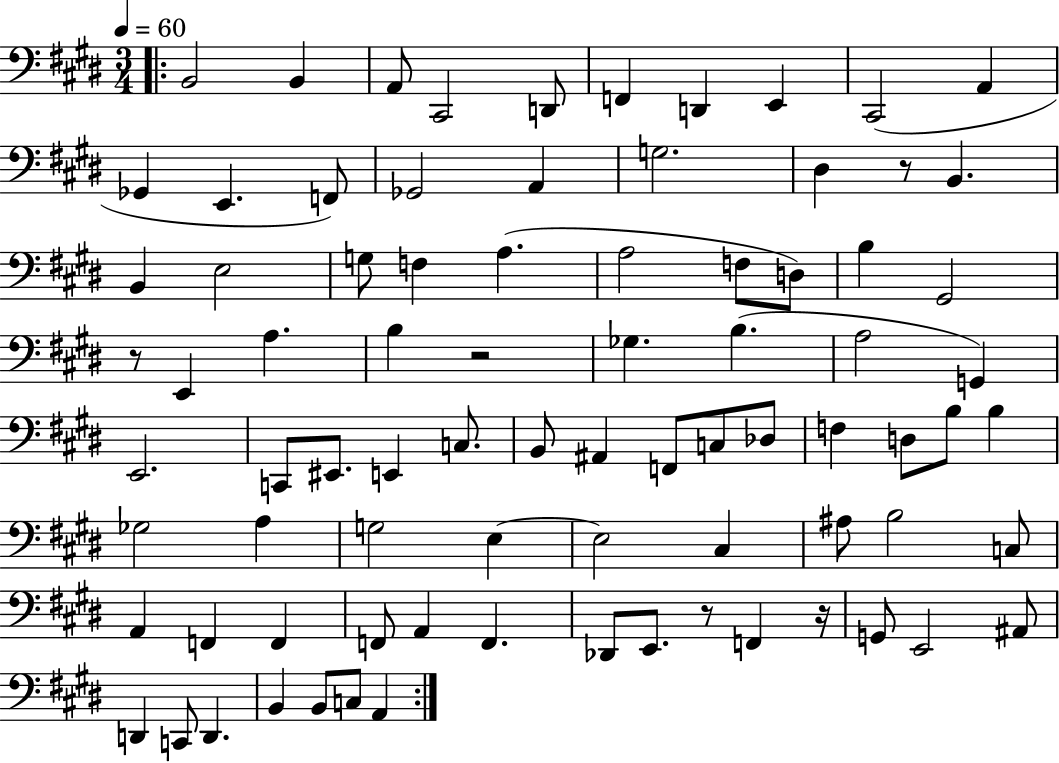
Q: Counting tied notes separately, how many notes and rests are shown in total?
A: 82